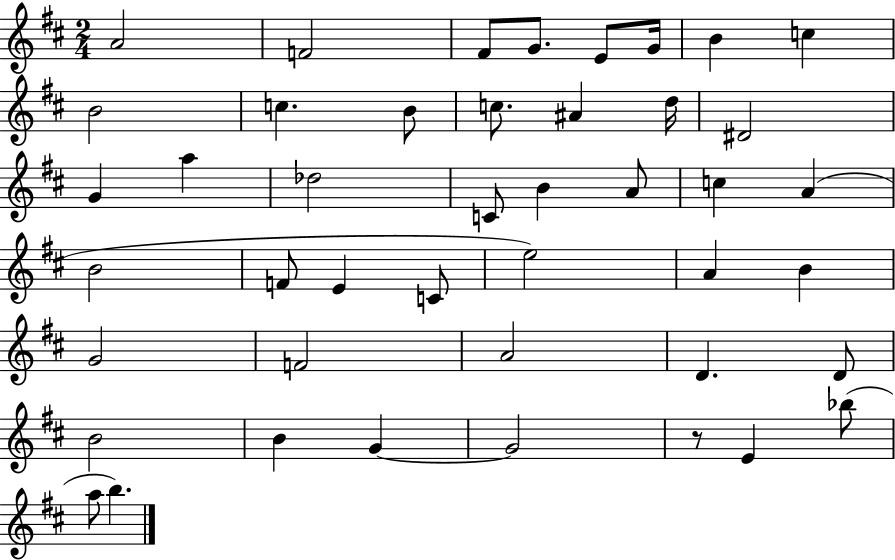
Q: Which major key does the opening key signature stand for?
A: D major